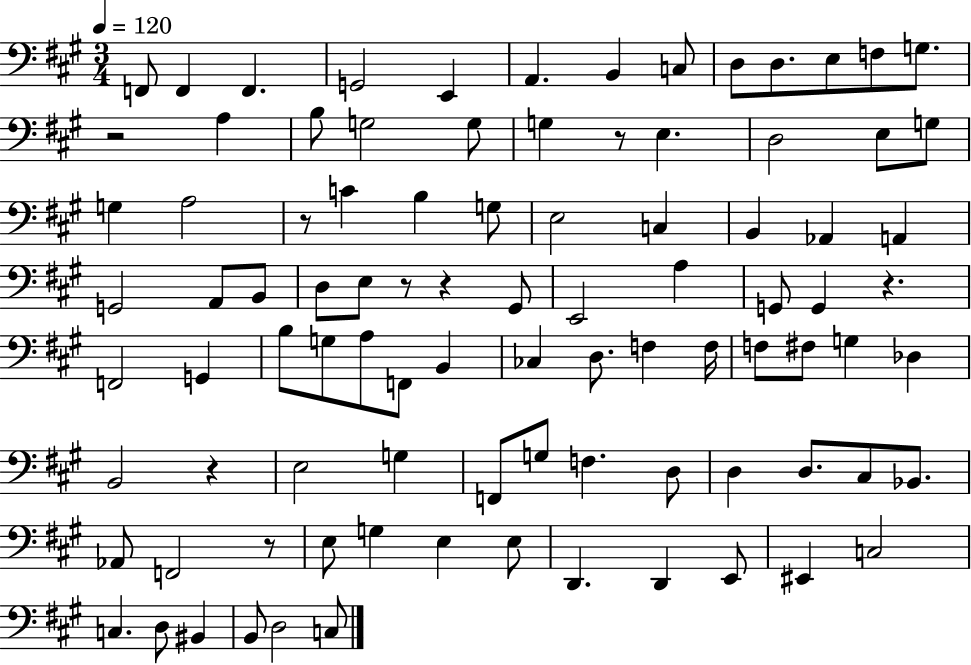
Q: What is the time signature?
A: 3/4